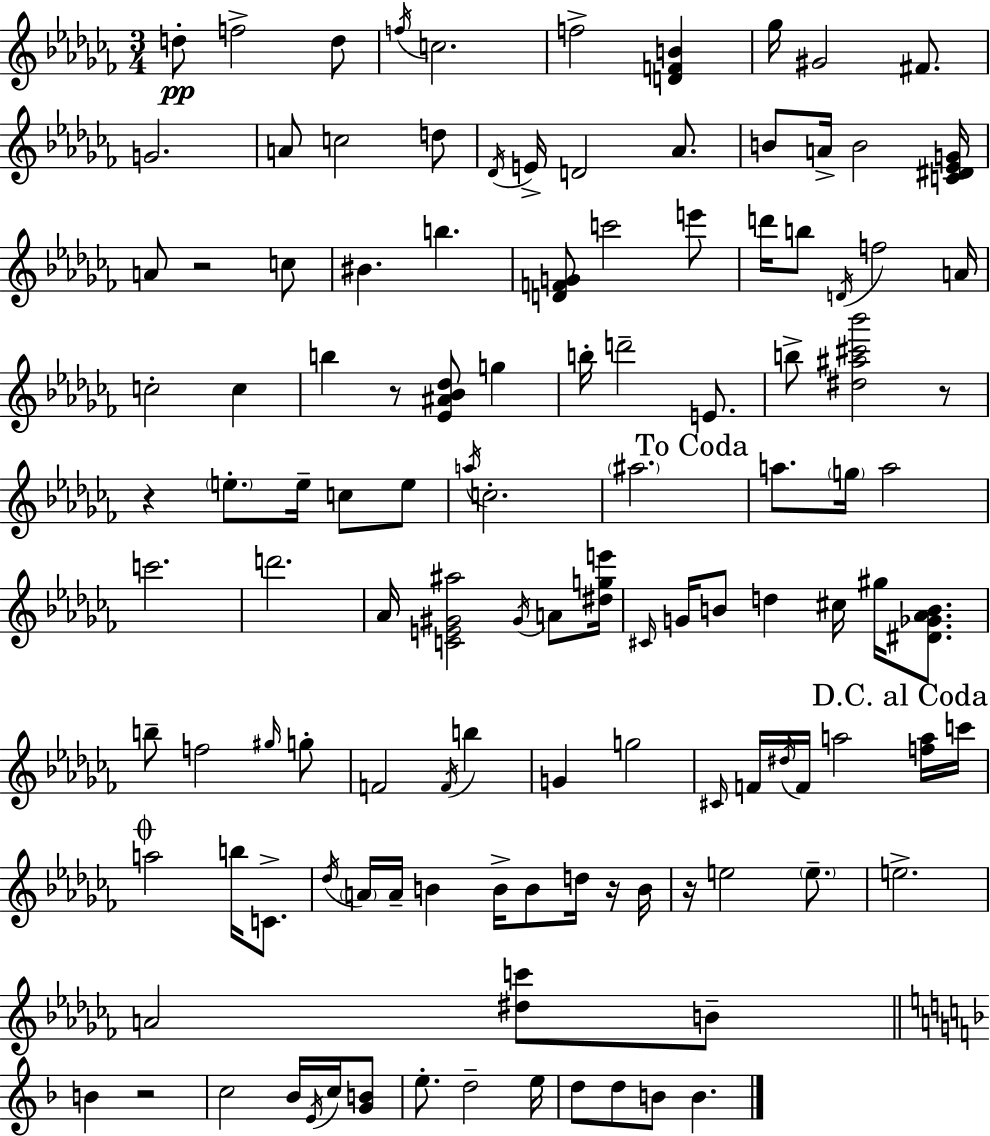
{
  \clef treble
  \numericTimeSignature
  \time 3/4
  \key aes \minor
  d''8-.\pp f''2-> d''8 | \acciaccatura { f''16 } c''2. | f''2-> <d' f' b'>4 | ges''16 gis'2 fis'8. | \break g'2. | a'8 c''2 d''8 | \acciaccatura { des'16 } e'16-> d'2 aes'8. | b'8 a'16-> b'2 <c' dis' ees' g'>16 | \break a'8 r2 c''8 | bis'4. b''4. | <d' f' g'>8 c'''2 e'''8 | d'''16 b''8 \acciaccatura { d'16 } f''2 a'16 | \break c''2-. c''4 | b''4 r8 <ees' ais' bes' des''>8 g''4 | b''16-. d'''2-- e'8. | b''8-> <dis'' ais'' cis''' bes'''>2 r8 | \break r4 \parenthesize e''8.-. e''16-- c''8 e''8 | \acciaccatura { a''16 } c''2.-. | \parenthesize ais''2. | \once \override Score.RehearsalMark.break-visibility = #begin-of-line-invisible \once \override Score.RehearsalMark.self-alignment-X = #RIGHT \mark "To Coda" a''8. \parenthesize g''16 a''2 | \break c'''2. | d'''2. | aes'16 <c' e' gis' ais''>2 \acciaccatura { gis'16 } a'8 <dis'' g'' e'''>16 | \grace { cis'16 } g'16 b'8 d''4 cis''16 gis''16 <dis' ges' aes' b'>8. | \break b''8-- f''2 \grace { gis''16 } g''8-. | f'2 \acciaccatura { f'16 } b''4 | g'4 g''2 | \grace { cis'16 } f'16 \acciaccatura { dis''16 } f'16 a''2 <f'' a''>16 c'''16 | \break \once \override Score.RehearsalMark.break-visibility = #begin-of-line-invisible \once \override Score.RehearsalMark.self-alignment-X = #RIGHT \mark "D.C. al Coda" <>^\markup { \musicglyph "scripts.coda" } a''2 b''16 c'8.-> | \acciaccatura { des''16 } \parenthesize a'16 a'16-- b'4 b'16-> b'8 d''16 r16 b'16 | r16 e''2 \parenthesize e''8.-- | e''2.-> | \break a'2 <dis'' c'''>8 b'8-- | \bar "||" \break \key d \minor b'4 r2 | c''2 bes'16 \acciaccatura { e'16 } c''16 <g' b'>8 | e''8.-. d''2-- e''16 | d''8 d''8 b'8 b'4. | \break \bar "|."
}